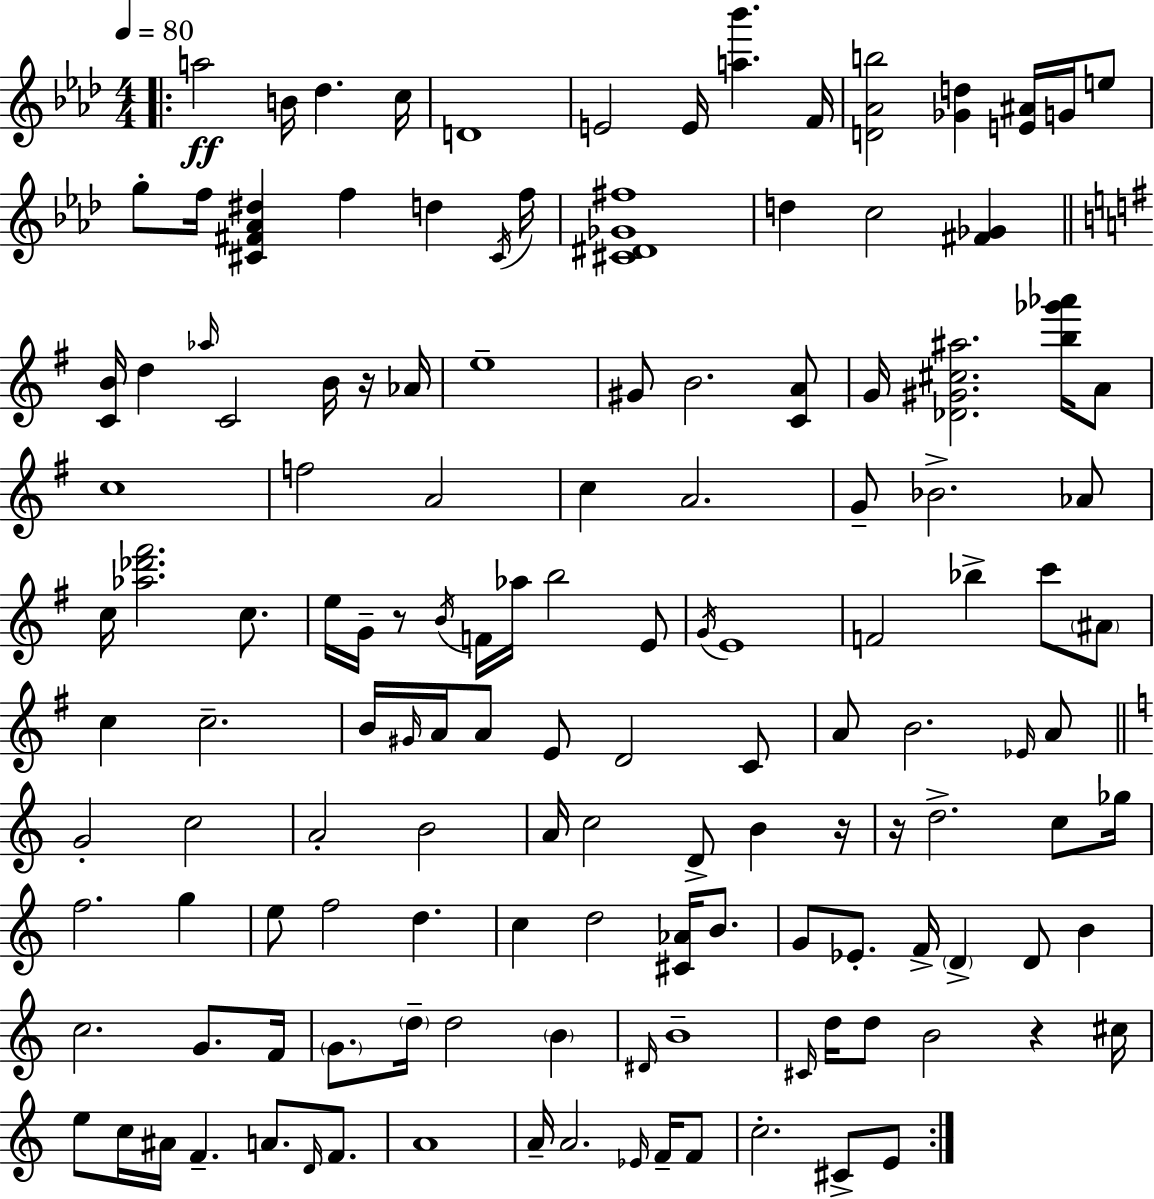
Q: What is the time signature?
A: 4/4